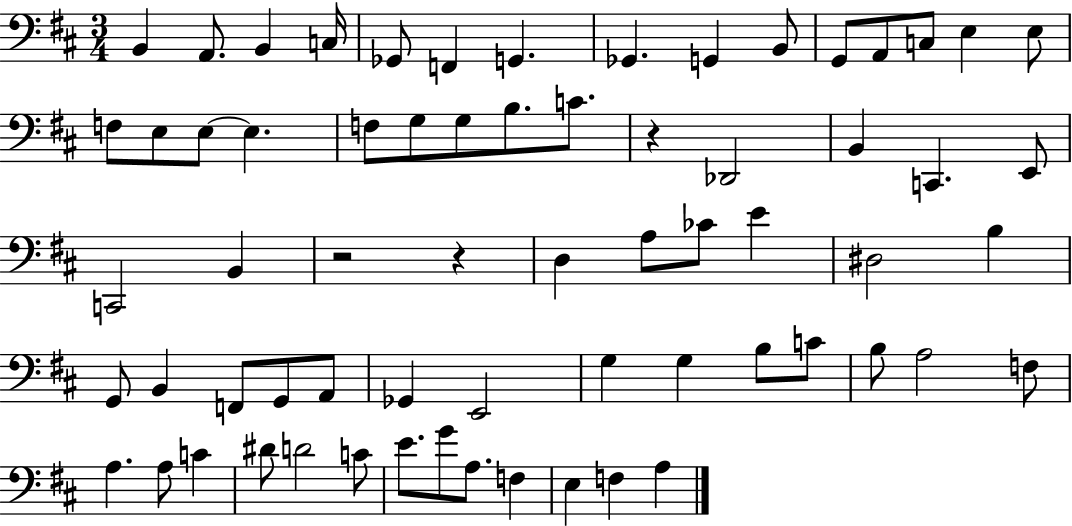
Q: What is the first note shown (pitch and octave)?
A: B2